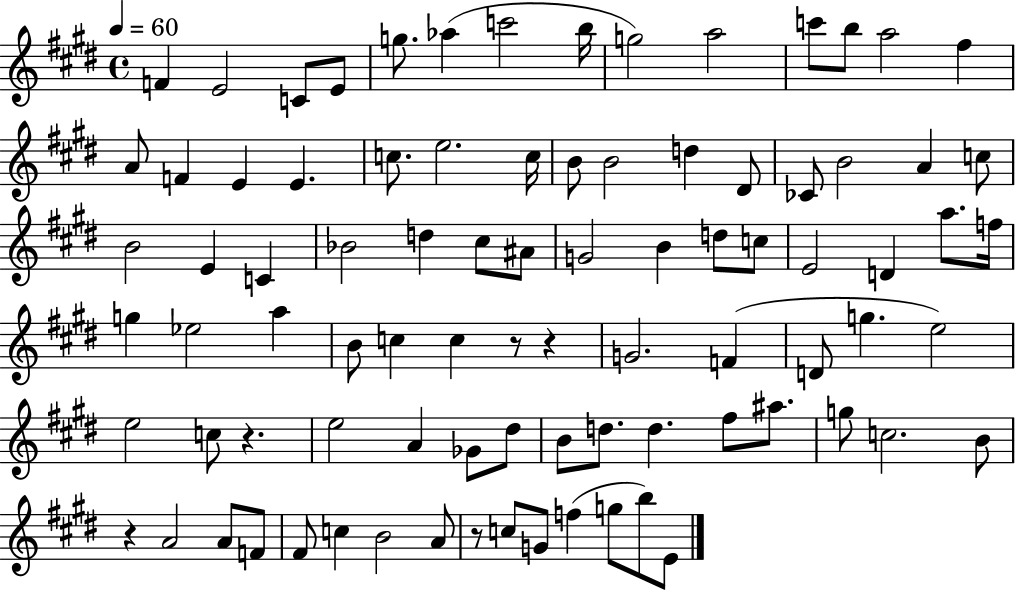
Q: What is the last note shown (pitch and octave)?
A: E4